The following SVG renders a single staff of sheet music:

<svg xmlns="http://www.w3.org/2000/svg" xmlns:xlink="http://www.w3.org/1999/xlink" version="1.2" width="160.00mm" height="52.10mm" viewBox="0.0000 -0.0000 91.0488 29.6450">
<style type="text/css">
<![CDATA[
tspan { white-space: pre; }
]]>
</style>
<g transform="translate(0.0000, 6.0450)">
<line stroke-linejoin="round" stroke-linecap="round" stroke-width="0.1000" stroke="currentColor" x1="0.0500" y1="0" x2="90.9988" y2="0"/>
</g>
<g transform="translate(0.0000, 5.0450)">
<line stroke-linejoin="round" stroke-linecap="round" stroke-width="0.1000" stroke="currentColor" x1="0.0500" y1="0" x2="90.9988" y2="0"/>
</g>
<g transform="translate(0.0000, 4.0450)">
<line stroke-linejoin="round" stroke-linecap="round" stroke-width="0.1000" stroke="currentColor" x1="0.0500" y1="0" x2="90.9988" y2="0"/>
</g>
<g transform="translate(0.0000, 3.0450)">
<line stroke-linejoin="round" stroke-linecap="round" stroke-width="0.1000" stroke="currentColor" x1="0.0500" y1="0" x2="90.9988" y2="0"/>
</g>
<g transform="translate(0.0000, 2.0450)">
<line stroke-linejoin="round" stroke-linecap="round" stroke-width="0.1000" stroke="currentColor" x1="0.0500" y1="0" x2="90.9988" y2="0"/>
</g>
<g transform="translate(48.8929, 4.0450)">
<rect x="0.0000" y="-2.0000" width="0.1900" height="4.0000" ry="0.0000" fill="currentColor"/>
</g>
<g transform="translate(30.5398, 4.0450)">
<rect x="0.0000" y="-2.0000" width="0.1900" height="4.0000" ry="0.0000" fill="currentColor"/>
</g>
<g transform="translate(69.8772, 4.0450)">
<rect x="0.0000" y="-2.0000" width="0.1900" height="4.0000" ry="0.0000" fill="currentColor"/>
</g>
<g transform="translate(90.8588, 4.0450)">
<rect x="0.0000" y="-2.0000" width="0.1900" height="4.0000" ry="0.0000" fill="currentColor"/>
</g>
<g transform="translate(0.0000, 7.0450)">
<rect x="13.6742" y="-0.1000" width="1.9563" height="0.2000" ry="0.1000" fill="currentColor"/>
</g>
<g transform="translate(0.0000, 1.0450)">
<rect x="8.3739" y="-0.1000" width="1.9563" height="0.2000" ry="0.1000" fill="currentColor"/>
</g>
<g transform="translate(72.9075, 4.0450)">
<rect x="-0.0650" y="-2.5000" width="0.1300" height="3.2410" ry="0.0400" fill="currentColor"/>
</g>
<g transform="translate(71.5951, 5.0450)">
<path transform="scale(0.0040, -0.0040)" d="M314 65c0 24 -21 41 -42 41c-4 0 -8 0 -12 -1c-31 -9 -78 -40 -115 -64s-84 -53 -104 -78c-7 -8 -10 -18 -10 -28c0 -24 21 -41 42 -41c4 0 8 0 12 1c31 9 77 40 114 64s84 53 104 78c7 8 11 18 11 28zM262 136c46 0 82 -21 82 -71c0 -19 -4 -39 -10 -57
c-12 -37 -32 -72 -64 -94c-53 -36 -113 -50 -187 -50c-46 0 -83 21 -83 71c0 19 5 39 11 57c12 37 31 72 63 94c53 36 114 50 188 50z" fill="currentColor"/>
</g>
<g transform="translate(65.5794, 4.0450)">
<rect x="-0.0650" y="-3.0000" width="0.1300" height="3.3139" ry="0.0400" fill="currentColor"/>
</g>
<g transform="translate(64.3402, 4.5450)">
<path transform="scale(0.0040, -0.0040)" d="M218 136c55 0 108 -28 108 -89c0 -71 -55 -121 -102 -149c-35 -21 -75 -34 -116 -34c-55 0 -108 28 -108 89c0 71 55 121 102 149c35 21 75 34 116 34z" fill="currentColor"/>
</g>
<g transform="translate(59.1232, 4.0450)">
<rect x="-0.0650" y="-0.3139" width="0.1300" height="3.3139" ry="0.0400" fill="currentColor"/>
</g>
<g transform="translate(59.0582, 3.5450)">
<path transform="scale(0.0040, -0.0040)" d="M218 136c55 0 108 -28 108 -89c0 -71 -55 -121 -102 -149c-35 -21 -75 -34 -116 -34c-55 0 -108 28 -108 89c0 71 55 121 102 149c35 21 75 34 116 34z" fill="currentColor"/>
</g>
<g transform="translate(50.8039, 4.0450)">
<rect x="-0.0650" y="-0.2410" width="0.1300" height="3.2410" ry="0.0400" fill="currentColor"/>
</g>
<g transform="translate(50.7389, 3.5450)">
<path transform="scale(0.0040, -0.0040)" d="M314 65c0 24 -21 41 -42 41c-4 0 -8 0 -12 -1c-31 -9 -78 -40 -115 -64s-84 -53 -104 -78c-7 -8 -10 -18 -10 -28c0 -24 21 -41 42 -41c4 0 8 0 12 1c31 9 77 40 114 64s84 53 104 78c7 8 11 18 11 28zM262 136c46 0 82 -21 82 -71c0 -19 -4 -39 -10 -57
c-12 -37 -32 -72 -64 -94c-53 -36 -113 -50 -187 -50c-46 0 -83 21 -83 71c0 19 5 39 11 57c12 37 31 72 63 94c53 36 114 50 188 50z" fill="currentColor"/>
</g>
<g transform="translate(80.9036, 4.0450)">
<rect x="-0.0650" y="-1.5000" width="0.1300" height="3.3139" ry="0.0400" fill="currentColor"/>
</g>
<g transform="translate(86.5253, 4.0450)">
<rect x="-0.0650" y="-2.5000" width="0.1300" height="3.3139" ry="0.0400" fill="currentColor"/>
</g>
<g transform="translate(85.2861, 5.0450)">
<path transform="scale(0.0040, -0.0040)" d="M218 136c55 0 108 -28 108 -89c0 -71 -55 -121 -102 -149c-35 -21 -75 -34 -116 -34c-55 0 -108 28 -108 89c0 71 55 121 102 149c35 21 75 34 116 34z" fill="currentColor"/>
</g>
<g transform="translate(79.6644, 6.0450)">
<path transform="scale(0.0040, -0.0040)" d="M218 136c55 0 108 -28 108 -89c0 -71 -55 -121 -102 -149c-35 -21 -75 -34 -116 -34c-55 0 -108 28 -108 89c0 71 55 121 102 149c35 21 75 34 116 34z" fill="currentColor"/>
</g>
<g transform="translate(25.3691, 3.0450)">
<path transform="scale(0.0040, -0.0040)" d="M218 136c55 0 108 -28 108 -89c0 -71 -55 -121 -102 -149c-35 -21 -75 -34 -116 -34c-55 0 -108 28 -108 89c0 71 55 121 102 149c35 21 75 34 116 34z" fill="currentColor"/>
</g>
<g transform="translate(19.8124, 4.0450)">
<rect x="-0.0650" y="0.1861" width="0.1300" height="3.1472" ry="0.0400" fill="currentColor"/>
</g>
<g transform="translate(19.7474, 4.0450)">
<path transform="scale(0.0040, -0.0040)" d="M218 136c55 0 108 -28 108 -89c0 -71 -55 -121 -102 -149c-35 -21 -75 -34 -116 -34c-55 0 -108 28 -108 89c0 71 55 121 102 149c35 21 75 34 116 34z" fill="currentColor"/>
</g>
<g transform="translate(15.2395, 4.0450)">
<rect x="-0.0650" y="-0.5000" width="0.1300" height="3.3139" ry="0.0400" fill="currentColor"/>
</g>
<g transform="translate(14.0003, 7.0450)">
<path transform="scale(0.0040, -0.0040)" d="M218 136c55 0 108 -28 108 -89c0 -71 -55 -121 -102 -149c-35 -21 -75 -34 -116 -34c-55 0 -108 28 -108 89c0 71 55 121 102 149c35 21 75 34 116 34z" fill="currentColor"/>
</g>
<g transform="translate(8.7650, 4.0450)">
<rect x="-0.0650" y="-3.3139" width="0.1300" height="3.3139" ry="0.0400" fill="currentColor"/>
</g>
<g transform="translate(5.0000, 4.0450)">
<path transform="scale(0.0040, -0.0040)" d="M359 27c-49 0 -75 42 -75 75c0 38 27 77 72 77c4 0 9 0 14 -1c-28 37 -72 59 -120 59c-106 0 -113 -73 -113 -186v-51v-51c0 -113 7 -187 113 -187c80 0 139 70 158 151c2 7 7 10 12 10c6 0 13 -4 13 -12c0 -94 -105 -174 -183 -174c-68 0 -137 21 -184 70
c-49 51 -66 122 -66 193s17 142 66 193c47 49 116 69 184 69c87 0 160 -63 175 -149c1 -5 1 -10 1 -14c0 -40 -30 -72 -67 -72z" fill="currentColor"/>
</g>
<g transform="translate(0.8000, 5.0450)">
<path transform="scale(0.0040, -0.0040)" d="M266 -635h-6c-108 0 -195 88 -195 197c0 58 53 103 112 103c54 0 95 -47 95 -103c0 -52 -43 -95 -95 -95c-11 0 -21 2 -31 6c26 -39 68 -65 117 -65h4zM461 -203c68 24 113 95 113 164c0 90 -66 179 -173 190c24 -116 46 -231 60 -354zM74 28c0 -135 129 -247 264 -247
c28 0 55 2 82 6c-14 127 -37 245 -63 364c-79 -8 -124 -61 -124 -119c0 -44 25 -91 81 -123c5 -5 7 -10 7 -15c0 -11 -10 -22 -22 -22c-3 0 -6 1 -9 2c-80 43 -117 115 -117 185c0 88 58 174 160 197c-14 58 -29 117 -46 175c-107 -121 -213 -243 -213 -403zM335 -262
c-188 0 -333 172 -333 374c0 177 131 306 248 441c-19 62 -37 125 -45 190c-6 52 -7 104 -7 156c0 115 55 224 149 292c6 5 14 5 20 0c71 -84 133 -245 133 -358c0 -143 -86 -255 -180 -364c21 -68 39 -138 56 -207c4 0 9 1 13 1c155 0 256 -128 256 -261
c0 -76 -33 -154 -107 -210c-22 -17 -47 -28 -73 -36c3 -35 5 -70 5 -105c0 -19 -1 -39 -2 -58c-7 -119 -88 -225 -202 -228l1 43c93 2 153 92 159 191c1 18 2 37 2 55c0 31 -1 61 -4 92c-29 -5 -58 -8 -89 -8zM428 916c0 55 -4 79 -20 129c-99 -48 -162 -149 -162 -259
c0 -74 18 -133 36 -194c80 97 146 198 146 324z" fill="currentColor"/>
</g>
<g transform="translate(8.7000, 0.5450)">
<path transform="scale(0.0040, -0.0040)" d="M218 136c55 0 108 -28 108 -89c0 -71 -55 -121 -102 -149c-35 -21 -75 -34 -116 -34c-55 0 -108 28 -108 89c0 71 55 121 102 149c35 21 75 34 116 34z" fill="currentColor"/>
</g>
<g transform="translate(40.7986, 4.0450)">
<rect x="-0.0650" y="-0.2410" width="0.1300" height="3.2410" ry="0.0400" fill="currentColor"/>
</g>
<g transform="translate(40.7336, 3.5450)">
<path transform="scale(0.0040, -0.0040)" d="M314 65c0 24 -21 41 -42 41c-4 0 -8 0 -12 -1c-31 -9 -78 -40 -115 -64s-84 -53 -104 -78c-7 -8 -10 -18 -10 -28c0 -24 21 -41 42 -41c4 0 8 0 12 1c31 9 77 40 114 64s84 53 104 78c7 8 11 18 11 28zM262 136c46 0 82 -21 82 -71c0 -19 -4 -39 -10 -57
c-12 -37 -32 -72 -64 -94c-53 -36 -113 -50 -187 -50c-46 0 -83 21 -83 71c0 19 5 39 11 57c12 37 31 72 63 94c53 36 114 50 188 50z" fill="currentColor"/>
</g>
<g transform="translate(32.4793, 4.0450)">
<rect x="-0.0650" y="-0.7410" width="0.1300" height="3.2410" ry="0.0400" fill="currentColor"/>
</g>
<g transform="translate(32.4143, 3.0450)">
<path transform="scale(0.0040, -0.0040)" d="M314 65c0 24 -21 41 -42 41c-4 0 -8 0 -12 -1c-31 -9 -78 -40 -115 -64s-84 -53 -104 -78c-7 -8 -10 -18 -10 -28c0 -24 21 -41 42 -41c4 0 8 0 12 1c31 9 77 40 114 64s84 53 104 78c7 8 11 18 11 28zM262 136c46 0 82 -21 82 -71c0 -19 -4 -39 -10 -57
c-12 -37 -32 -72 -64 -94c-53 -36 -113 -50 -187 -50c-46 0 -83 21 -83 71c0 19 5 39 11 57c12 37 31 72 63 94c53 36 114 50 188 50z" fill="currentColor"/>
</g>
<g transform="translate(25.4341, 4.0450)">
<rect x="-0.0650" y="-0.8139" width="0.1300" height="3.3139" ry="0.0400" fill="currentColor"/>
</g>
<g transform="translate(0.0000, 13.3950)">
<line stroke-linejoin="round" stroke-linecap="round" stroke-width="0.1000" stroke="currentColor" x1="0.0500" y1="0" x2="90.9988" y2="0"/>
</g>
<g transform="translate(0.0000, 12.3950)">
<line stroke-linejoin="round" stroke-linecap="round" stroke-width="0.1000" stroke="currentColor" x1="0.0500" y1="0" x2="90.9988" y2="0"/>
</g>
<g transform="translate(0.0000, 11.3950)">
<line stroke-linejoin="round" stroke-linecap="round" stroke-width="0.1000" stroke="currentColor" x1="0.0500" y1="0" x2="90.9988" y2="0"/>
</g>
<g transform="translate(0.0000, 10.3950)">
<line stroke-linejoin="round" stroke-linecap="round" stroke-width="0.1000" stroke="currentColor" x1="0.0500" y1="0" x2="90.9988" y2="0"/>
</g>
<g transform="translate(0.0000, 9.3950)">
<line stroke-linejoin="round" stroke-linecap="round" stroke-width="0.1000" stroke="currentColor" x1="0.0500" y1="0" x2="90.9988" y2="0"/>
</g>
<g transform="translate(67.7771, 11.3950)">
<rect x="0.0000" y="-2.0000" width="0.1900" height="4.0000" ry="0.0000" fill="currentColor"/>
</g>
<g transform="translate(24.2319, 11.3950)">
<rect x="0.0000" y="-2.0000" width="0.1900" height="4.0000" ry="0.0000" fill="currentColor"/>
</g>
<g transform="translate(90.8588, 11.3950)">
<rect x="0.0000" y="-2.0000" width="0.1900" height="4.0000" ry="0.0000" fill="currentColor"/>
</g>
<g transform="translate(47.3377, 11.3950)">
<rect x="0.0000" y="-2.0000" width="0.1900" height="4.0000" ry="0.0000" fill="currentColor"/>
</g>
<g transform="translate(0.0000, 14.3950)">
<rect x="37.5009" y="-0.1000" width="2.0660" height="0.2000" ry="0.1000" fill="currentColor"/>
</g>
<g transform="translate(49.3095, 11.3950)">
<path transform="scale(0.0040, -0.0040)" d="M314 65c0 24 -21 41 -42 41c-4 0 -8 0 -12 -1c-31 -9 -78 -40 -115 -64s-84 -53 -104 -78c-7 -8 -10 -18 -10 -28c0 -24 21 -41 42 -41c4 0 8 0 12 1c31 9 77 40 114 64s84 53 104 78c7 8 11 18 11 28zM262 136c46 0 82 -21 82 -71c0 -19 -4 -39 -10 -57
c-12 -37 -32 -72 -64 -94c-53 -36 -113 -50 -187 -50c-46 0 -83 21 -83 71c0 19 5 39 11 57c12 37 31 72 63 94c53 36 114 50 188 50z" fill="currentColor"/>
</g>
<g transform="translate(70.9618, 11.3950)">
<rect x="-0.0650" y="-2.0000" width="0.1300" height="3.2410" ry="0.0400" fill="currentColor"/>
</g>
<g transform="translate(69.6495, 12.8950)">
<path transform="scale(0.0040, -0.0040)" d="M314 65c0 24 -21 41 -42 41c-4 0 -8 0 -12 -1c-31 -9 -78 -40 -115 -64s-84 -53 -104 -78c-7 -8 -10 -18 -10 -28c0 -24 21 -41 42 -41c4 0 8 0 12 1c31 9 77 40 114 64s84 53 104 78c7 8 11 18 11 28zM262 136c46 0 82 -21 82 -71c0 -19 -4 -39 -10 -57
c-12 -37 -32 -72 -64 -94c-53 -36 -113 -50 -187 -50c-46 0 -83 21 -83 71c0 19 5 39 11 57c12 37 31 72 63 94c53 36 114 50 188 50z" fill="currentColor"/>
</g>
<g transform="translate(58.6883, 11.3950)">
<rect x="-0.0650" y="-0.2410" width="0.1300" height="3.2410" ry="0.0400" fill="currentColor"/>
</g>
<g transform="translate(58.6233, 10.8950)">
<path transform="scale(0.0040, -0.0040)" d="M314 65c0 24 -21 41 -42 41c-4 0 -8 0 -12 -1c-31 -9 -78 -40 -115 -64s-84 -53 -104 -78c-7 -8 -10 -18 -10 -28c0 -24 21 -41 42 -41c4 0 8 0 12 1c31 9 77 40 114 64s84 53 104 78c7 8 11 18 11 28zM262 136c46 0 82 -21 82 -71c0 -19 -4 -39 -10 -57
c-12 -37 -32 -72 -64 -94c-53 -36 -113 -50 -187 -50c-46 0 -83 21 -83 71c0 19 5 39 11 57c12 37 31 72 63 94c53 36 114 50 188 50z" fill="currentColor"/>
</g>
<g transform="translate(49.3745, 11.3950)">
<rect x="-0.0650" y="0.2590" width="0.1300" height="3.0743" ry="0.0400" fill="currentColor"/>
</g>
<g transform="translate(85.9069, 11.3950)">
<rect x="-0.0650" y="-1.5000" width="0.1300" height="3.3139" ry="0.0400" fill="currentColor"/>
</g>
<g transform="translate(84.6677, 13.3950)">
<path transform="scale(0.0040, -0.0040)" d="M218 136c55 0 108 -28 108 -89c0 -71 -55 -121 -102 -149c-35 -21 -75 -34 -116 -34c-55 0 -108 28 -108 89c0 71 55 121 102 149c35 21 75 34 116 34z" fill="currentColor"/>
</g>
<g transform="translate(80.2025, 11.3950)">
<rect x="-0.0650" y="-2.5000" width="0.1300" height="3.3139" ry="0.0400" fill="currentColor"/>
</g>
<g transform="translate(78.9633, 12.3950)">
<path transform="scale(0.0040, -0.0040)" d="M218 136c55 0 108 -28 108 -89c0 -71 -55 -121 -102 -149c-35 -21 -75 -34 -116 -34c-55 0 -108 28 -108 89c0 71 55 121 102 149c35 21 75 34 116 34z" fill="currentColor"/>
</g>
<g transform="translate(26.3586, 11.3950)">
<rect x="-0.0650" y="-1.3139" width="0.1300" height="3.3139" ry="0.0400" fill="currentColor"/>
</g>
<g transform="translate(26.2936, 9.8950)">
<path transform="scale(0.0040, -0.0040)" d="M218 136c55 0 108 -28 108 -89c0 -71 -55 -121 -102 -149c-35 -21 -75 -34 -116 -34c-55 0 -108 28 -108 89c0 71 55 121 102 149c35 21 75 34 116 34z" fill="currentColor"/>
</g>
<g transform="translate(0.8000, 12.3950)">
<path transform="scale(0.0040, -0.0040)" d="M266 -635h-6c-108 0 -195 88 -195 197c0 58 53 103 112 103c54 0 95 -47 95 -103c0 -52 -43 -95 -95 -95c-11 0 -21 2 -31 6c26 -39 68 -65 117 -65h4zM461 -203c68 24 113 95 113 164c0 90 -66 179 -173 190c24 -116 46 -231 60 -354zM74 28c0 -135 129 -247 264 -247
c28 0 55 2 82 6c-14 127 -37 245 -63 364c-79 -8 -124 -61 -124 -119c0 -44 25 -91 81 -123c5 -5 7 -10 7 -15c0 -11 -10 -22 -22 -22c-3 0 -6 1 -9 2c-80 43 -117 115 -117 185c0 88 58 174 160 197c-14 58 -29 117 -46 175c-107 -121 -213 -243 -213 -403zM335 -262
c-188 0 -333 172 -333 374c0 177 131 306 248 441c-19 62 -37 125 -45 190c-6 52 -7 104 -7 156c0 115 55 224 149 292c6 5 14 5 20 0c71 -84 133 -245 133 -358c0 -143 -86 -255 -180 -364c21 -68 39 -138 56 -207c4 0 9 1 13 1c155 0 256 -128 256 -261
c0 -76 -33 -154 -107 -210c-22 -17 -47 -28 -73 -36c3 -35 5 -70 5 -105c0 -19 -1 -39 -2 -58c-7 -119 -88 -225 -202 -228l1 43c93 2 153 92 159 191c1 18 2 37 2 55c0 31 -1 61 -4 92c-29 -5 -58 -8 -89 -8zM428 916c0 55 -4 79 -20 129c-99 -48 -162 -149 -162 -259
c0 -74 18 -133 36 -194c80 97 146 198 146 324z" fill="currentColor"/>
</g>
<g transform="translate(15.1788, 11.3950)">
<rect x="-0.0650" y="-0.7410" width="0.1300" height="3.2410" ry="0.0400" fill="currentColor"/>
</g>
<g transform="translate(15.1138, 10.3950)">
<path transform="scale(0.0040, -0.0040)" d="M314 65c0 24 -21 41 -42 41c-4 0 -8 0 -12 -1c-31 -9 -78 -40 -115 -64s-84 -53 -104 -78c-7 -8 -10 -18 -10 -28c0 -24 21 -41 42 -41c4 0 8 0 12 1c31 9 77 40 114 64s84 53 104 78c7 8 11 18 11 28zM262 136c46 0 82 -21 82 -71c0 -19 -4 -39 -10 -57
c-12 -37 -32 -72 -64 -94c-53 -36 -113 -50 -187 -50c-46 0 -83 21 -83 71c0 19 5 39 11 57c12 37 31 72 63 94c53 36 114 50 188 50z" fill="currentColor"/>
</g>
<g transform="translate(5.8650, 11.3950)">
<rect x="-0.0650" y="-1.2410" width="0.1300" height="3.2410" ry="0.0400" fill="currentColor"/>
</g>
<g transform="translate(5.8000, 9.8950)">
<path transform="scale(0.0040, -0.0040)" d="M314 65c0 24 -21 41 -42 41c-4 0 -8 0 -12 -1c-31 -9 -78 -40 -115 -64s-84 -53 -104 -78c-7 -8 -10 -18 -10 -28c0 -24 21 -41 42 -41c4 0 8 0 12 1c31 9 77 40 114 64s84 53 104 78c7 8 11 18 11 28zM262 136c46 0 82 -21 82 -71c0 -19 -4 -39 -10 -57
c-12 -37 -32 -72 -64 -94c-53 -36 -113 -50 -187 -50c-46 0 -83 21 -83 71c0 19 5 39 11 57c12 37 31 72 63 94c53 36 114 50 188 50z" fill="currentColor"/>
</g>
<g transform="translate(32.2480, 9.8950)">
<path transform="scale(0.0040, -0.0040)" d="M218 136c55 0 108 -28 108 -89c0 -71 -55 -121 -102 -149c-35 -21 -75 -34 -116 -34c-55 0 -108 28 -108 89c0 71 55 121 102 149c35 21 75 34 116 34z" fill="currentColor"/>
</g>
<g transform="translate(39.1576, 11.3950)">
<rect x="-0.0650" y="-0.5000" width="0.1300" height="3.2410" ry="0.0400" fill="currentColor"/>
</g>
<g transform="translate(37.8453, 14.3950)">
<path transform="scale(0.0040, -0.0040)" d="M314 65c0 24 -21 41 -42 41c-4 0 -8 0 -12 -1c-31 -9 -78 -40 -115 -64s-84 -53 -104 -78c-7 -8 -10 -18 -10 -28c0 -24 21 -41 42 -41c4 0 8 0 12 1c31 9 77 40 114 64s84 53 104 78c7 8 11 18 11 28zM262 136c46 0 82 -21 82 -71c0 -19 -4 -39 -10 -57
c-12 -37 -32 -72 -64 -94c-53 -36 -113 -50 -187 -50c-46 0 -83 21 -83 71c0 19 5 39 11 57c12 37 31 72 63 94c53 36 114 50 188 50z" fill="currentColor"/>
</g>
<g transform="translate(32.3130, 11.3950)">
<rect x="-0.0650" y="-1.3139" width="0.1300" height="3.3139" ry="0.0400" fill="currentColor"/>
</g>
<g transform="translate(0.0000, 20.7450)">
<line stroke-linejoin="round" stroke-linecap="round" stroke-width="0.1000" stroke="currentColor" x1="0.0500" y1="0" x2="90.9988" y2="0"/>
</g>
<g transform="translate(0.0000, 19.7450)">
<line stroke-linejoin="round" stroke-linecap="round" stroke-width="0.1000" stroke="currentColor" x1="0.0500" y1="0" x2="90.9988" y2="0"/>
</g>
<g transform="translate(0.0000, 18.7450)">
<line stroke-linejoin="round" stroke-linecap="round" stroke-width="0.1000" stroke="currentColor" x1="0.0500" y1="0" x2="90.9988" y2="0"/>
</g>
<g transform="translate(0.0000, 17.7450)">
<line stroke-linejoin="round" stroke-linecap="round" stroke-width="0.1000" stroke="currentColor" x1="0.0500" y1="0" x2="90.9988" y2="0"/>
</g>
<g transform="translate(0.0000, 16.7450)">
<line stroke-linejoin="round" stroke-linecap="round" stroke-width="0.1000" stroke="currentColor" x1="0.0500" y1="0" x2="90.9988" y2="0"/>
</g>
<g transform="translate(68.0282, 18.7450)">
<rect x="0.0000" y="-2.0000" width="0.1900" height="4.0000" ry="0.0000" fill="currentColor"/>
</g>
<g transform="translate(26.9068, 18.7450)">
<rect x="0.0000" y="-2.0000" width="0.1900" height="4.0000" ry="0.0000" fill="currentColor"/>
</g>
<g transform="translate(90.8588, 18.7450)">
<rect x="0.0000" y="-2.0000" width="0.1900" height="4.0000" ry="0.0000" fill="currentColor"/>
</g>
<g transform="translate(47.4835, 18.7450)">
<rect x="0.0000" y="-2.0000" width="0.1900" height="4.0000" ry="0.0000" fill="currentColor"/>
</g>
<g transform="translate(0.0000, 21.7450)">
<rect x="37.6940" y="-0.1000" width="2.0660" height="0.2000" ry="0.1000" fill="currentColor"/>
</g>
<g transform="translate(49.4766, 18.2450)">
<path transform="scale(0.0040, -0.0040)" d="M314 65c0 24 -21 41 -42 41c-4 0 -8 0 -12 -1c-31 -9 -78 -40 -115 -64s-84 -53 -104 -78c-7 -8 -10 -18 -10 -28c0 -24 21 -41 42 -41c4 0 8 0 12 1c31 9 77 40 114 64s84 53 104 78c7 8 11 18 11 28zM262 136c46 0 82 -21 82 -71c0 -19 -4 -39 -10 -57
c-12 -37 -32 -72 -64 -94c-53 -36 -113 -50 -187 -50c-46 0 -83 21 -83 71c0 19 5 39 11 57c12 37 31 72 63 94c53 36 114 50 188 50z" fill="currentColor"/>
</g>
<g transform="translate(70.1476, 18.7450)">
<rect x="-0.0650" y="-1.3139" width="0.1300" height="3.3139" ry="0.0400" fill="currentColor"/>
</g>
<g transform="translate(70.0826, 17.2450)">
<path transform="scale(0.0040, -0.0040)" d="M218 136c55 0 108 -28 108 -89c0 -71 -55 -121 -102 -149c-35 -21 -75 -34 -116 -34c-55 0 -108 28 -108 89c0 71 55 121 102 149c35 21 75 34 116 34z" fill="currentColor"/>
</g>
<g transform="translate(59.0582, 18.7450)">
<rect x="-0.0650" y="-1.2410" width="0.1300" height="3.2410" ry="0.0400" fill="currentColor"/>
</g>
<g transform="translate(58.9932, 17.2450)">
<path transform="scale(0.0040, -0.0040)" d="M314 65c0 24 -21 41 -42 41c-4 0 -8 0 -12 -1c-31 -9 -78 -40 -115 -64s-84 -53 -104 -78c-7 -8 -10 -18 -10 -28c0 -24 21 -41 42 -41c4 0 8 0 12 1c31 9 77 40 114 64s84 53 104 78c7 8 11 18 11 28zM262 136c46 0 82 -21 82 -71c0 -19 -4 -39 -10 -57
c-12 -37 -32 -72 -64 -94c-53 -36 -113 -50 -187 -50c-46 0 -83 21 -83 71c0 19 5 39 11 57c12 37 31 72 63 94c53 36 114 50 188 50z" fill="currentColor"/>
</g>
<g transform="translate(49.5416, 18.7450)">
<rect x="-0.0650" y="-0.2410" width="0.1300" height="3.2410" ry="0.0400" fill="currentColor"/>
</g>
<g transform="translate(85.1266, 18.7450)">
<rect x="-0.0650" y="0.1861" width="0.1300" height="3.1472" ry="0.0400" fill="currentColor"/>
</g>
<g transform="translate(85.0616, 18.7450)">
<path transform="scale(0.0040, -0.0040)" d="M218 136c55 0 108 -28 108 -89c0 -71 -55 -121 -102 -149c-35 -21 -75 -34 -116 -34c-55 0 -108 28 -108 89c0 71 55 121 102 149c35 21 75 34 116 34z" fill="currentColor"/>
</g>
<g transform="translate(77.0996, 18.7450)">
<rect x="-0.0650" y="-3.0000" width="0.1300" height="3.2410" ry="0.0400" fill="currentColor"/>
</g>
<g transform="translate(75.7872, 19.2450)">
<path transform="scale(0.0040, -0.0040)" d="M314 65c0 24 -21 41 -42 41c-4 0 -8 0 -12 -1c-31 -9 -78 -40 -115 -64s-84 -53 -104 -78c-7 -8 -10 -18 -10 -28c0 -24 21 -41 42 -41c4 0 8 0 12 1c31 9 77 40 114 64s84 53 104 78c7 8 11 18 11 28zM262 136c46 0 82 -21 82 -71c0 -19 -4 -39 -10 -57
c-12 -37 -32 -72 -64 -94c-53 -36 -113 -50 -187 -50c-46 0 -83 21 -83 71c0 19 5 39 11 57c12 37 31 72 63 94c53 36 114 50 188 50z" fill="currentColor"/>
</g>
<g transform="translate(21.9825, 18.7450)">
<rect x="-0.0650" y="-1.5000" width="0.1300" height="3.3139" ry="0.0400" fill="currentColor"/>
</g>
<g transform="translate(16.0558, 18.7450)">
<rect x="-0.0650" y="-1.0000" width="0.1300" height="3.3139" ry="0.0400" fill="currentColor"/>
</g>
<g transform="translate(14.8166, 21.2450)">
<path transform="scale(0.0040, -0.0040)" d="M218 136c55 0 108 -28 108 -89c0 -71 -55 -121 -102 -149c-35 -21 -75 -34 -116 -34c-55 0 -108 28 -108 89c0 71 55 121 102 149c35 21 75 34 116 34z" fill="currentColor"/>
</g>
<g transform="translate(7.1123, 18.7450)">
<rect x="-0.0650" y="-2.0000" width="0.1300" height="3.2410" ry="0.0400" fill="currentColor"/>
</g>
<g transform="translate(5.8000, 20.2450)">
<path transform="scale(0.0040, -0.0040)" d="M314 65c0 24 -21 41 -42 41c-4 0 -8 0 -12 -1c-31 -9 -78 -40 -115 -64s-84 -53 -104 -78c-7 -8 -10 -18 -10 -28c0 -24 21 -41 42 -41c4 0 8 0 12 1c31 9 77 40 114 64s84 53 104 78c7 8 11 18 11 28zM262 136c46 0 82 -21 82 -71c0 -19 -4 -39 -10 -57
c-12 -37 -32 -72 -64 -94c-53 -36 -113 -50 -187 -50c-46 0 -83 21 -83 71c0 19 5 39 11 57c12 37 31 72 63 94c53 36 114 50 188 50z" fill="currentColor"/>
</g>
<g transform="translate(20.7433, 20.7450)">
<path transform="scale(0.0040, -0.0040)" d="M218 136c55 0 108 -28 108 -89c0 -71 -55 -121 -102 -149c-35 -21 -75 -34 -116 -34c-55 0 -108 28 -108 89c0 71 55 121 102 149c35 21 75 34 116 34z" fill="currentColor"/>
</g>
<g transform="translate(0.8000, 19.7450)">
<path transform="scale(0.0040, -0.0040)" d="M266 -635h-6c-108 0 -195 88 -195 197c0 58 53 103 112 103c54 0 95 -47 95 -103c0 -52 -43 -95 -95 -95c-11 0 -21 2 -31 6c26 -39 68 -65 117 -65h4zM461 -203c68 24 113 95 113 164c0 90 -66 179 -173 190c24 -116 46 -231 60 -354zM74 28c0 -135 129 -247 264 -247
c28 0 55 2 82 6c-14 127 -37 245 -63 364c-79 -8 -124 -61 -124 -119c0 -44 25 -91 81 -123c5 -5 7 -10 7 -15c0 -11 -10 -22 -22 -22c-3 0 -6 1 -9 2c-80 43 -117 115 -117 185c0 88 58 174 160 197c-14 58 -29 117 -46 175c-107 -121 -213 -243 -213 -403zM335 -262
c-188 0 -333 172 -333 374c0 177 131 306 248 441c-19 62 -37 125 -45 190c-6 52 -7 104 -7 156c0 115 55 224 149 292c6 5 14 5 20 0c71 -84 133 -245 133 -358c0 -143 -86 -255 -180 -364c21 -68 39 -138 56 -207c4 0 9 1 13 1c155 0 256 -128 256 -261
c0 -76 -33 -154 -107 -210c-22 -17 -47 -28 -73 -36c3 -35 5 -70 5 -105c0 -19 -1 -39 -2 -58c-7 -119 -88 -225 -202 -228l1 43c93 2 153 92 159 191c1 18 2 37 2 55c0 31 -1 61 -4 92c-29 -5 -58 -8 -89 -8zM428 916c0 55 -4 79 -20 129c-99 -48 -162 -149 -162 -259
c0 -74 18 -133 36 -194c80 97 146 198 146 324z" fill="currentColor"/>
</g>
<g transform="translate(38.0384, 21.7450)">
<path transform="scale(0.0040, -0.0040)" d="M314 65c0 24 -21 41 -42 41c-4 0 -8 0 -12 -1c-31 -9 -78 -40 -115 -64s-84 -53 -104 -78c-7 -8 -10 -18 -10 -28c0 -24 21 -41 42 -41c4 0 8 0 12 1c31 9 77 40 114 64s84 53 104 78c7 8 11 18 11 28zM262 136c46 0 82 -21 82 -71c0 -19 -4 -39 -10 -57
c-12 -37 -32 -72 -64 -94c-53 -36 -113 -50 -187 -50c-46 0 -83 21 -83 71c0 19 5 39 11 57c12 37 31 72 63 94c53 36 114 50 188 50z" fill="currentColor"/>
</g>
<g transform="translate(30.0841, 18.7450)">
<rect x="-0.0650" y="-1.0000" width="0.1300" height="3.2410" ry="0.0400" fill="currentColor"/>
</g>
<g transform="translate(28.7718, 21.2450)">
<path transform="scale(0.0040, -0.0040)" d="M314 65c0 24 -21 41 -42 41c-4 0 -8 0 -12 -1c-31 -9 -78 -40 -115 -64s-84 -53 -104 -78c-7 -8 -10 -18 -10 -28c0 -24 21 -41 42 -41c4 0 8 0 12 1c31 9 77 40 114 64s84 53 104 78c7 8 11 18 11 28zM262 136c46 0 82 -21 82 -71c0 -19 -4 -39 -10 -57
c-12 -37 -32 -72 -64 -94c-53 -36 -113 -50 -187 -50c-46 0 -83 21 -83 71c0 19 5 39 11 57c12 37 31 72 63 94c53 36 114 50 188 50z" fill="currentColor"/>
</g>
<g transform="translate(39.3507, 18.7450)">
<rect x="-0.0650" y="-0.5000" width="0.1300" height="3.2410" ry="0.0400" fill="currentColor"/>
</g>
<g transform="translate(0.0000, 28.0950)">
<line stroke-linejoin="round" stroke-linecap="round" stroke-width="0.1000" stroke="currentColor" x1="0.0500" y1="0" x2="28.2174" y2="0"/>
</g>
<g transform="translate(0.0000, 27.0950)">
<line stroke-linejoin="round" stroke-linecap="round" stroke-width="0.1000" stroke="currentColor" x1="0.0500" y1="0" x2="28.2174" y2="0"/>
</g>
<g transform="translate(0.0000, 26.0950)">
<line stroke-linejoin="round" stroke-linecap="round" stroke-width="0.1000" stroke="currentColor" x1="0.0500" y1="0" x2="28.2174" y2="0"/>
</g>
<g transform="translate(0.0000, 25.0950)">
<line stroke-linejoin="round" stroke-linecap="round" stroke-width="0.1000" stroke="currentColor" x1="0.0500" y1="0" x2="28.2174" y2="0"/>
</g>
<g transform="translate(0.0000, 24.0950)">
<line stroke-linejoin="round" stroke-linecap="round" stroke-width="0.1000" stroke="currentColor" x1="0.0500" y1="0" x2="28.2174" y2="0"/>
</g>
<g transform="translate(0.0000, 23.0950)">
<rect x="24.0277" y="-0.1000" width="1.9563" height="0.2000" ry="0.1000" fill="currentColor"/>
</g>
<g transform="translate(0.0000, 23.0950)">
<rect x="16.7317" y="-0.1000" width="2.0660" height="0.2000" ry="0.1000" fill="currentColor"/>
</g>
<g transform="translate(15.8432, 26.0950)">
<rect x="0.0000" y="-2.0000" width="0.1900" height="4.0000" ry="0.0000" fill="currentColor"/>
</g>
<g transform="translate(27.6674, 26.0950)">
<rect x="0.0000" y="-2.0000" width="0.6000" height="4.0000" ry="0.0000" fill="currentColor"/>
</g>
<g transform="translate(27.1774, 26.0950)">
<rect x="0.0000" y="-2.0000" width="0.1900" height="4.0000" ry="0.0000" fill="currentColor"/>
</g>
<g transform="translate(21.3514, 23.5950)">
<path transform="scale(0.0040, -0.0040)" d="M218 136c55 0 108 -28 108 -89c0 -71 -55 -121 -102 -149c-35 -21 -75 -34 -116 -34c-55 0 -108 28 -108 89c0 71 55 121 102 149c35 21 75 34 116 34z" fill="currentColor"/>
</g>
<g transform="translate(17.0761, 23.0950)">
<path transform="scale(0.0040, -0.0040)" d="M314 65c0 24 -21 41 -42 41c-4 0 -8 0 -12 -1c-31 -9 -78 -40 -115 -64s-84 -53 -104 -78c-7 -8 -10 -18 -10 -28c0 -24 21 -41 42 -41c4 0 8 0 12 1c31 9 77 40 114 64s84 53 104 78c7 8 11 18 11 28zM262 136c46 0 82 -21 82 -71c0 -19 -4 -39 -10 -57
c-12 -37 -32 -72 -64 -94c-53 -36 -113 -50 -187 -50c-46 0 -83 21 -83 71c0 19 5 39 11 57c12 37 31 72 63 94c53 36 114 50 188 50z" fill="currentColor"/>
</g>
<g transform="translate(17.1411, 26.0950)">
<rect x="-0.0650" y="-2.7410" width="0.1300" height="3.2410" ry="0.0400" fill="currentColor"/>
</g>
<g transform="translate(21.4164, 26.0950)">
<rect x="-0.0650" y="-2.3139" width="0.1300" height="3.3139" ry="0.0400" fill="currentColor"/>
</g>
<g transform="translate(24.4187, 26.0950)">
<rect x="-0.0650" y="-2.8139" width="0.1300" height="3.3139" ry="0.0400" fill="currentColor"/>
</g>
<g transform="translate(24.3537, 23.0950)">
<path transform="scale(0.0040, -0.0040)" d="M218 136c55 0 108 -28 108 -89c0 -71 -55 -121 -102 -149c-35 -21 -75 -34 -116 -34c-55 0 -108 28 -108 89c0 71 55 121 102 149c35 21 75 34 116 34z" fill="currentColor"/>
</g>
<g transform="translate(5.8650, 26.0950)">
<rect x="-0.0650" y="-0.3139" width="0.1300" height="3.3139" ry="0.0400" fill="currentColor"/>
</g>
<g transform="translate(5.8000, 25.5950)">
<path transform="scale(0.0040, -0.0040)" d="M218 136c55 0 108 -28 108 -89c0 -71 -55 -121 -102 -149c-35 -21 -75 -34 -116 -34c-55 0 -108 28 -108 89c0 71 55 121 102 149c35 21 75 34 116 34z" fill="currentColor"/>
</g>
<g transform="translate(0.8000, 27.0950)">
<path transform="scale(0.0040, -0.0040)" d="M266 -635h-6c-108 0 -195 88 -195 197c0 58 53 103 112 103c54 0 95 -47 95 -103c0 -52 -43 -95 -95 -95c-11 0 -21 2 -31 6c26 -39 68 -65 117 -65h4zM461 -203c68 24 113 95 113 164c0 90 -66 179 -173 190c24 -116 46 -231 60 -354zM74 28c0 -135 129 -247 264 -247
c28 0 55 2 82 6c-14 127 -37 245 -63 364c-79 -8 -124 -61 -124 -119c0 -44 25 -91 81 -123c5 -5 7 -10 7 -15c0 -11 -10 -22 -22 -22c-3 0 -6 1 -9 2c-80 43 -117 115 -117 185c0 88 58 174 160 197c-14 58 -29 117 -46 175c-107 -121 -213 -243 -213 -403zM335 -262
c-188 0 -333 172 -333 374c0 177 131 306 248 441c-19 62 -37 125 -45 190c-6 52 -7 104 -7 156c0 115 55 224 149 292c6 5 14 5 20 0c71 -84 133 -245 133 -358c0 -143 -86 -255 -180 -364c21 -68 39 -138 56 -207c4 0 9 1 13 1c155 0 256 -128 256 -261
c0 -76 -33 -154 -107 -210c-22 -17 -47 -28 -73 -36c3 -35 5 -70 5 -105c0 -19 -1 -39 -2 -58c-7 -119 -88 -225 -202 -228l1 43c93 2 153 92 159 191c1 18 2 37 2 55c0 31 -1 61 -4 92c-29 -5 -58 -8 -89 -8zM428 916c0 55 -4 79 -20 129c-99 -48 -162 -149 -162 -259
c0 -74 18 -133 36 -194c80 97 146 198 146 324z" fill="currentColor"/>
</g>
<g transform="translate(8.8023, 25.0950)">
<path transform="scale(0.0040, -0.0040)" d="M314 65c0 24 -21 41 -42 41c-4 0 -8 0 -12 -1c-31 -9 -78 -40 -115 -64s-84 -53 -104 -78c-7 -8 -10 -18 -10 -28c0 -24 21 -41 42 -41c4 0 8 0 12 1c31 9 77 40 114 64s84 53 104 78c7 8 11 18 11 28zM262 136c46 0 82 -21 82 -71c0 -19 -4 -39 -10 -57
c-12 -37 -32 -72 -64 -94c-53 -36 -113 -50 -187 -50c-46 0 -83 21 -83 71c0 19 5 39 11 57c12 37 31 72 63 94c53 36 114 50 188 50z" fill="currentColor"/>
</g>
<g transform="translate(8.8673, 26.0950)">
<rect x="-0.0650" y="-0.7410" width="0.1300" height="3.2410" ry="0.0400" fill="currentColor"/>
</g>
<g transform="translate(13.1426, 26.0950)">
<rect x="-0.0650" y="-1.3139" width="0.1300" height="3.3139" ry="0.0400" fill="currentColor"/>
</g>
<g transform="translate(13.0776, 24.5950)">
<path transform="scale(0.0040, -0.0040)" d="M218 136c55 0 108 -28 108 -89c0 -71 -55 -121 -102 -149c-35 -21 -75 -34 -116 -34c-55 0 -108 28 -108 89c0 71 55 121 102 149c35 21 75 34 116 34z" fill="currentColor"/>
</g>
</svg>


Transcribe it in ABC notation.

X:1
T:
M:C
L:1/8
K:C
b2 C2 B2 d2 | d4 c4 | c4 c2 A2 | G4 E2 G2 |
e4 d4 | e2 e2 C4 | B4 c4 | F4 G2 E2 |
F4 D2 E2 | D4 C4 | c4 e4 | e2 A4 B2 |
c2 d4 e2 | a4 g2 a2 |]